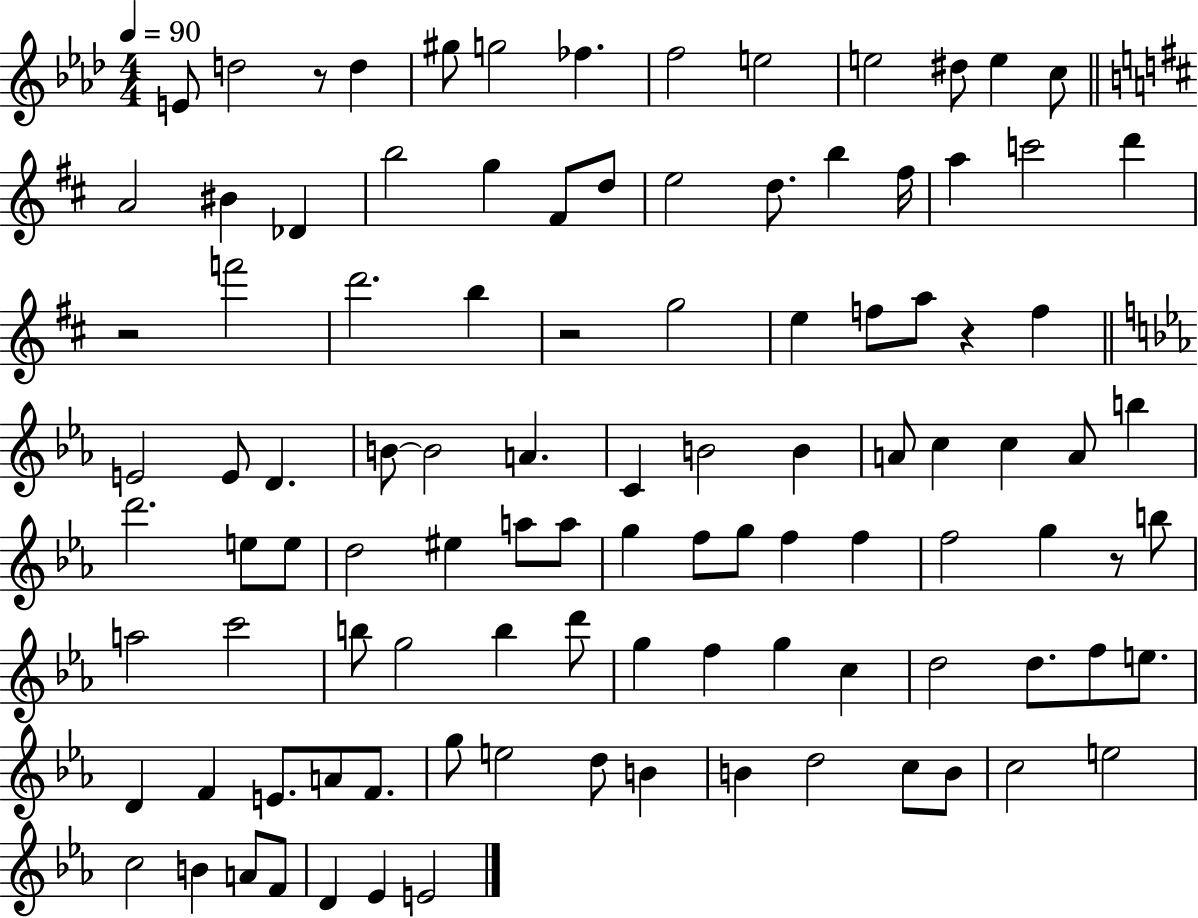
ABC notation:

X:1
T:
M:4/4
L:1/8
Q:1/4=90
K:Ab
=E =d4 z =d2 | ^g =g4 _f3 | f4 =e4 | =e4 ^d =e2 c ||
K:Bm
A4 ^B2 _D2 | b4 g2 F d | e4 d3/2 b2 f/2 | a2 =c'4 d'2 |
z4 =f'4 | d'6 b2 | z4 g4 | e2 =f a z2 =f2 ||
K:Eb
=E4 =E D3 | =B- =B4 =A3 | C2 =B4 =B2 | =A c2 c2 =A =b2 |
d'6 =e =e | d4 ^e2 =a =a | g2 f g f2 f2 | f4 g2 z =b |
=a4 c'4 | =b g4 =b2 d' | g2 f2 g2 c2 | d4 d3/2 f =e3/2 |
D2 F2 =E3/2 =A F3/2 | g =e4 d =B2 | =B2 d4 c =B | c4 =e4 |
c4 =B2 =A F | D2 E2 =E4 |]